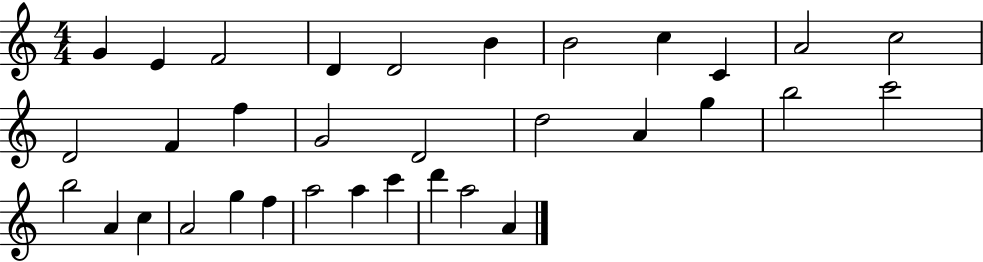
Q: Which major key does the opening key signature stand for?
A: C major